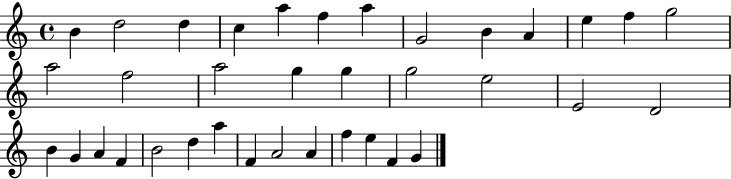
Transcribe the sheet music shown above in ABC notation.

X:1
T:
M:C
L:1/8
K:C
B2 d4 d2 | c2 a2 f2 a2 | G4 B2 A2 | e2 f2 g4 |
a4 f4 | a4 g2 g2 | g4 e4 | E4 D4 |
B2 G2 A2 F2 | B4 d2 a2 | F2 A4 A2 | f2 e2 F2 G2 |]